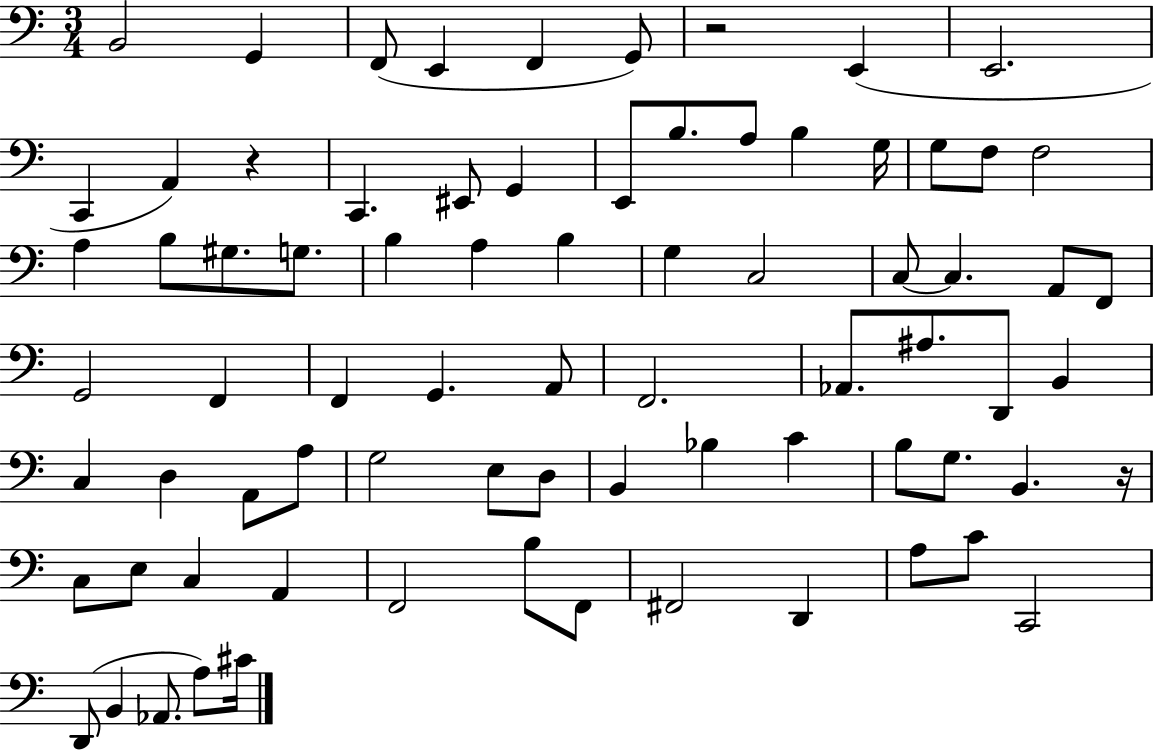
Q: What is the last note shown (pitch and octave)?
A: C#4